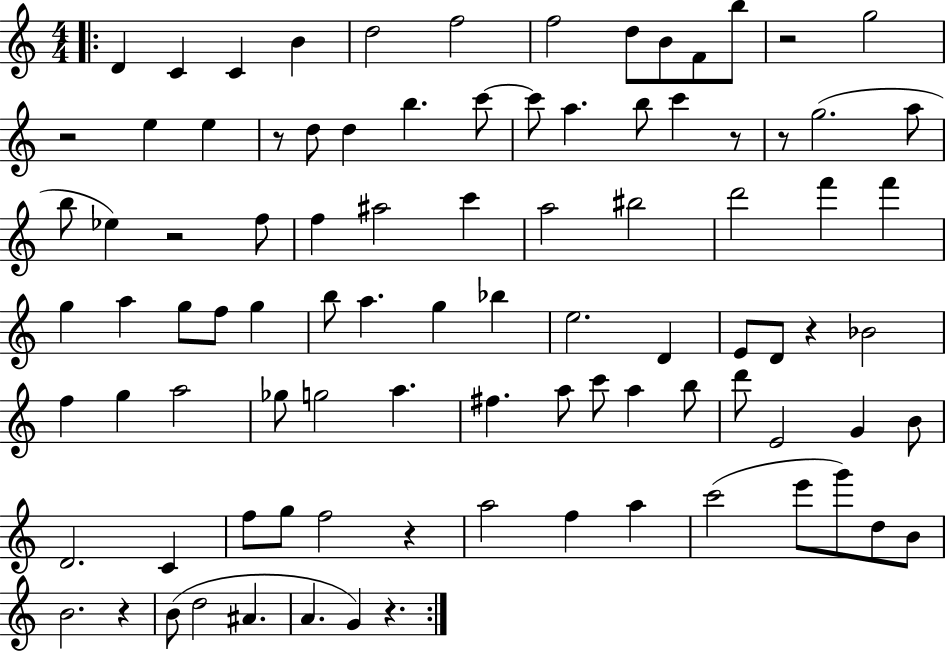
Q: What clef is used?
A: treble